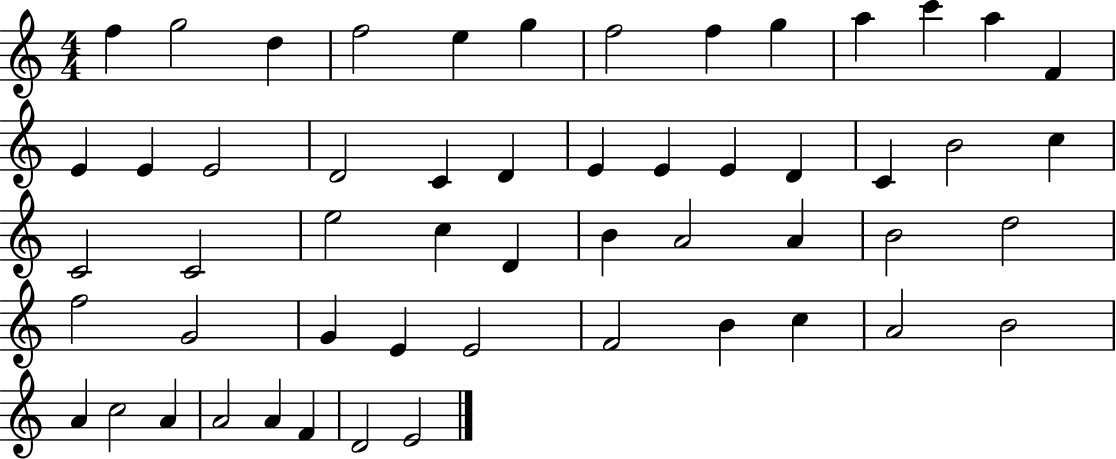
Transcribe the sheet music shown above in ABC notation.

X:1
T:
M:4/4
L:1/8
K:C
f2 g4 d2 | f4 e2 g2 | f4 f2 g2 | a2 c'2 a2 F2 |
E2 E2 E4 | D4 C2 D2 | E2 E2 E2 D2 | C2 B4 c2 |
C4 C4 | e4 c2 D2 | B2 A4 A2 | B4 d4 |
f4 G4 | G2 E2 E4 | F4 B2 c2 | A4 B4 |
A2 c4 A2 | A4 A2 F2 | D4 E4 |]